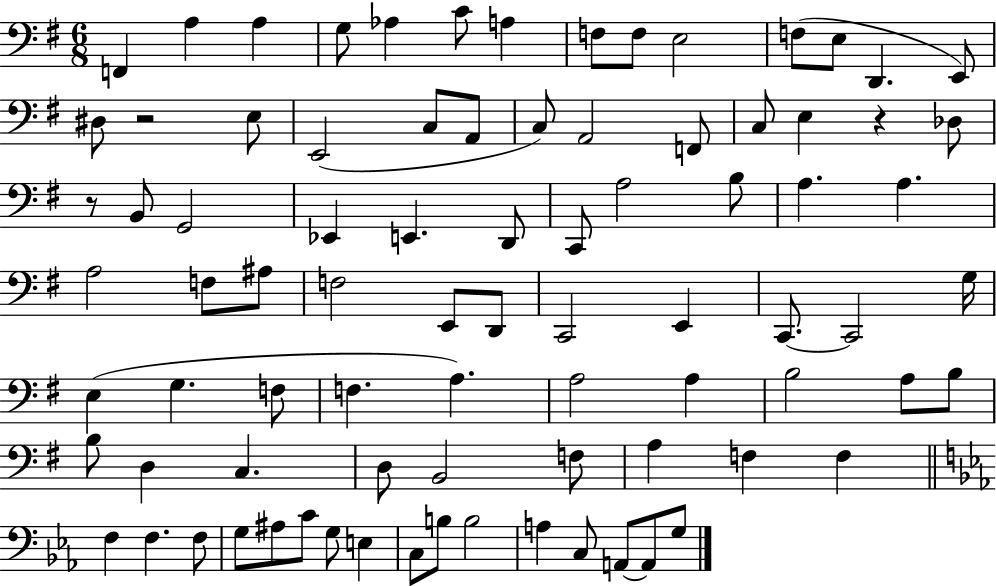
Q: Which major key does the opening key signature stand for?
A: G major